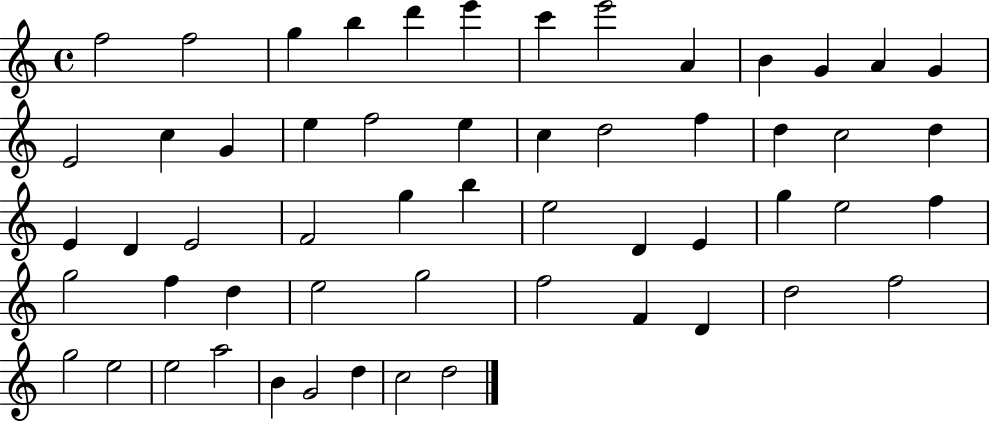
X:1
T:
M:C
L:1/8
K:C
f4 f4 | g2 b2 d'2 e'2 | c'2 e'4 A2 | B2 G2 A2 G2 |
E4 c2 G2 | e2 f4 e2 | c2 d4 f2 | d2 c4 d2 |
E2 D2 E4 | F4 g2 b2 | e4 D2 E2 | g2 e4 f2 |
g4 f2 d2 | e4 g4 | f4 F2 D2 | d4 f4 |
g4 e4 | e4 a4 | B2 G4 d2 | c4 d4 |]